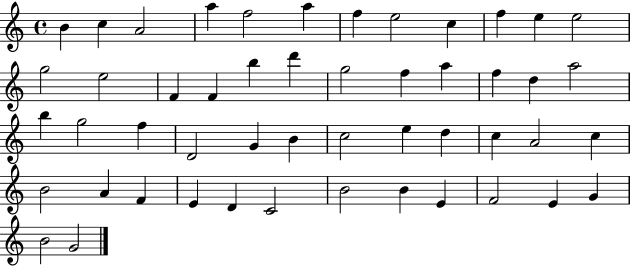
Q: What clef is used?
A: treble